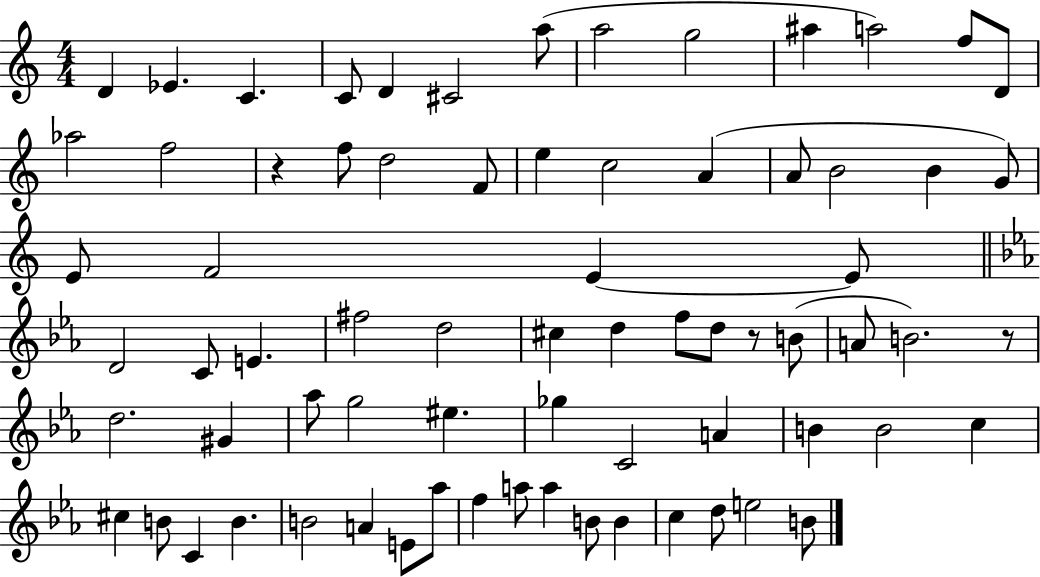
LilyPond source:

{
  \clef treble
  \numericTimeSignature
  \time 4/4
  \key c \major
  d'4 ees'4. c'4. | c'8 d'4 cis'2 a''8( | a''2 g''2 | ais''4 a''2) f''8 d'8 | \break aes''2 f''2 | r4 f''8 d''2 f'8 | e''4 c''2 a'4( | a'8 b'2 b'4 g'8) | \break e'8 f'2 e'4~ e'8 | \bar "||" \break \key ees \major d'2 c'8 e'4. | fis''2 d''2 | cis''4 d''4 f''8 d''8 r8 b'8( | a'8 b'2.) r8 | \break d''2. gis'4 | aes''8 g''2 eis''4. | ges''4 c'2 a'4 | b'4 b'2 c''4 | \break cis''4 b'8 c'4 b'4. | b'2 a'4 e'8 aes''8 | f''4 a''8 a''4 b'8 b'4 | c''4 d''8 e''2 b'8 | \break \bar "|."
}